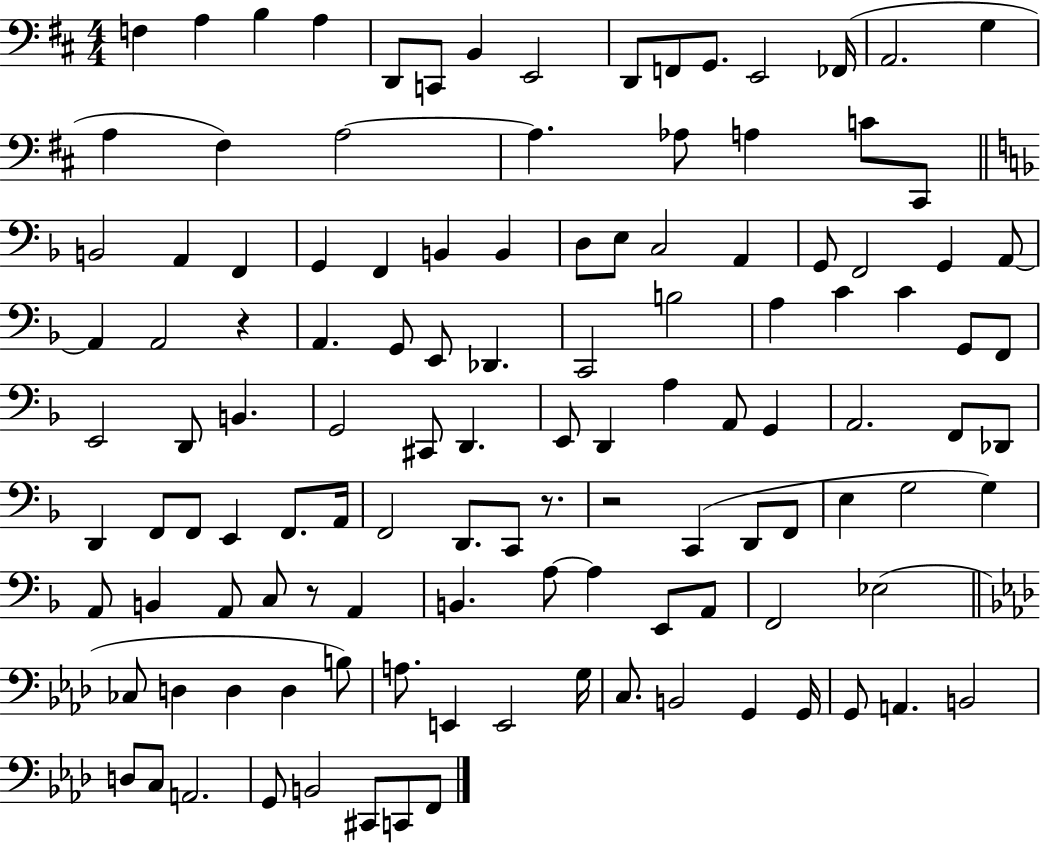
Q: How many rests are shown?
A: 4